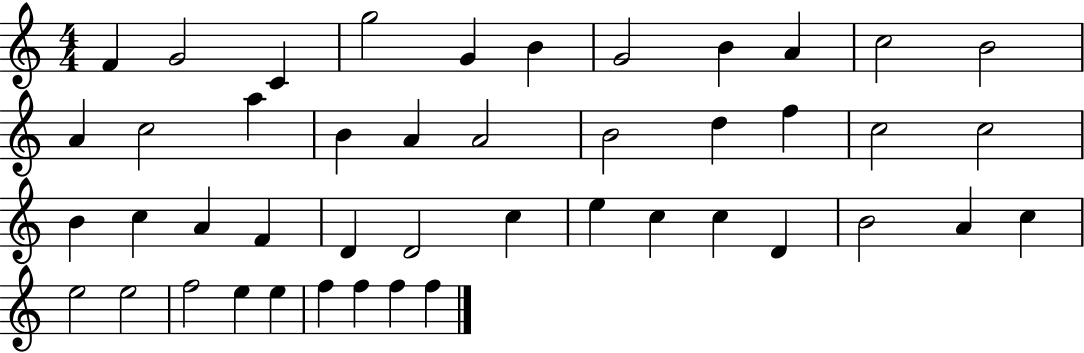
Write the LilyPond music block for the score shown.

{
  \clef treble
  \numericTimeSignature
  \time 4/4
  \key c \major
  f'4 g'2 c'4 | g''2 g'4 b'4 | g'2 b'4 a'4 | c''2 b'2 | \break a'4 c''2 a''4 | b'4 a'4 a'2 | b'2 d''4 f''4 | c''2 c''2 | \break b'4 c''4 a'4 f'4 | d'4 d'2 c''4 | e''4 c''4 c''4 d'4 | b'2 a'4 c''4 | \break e''2 e''2 | f''2 e''4 e''4 | f''4 f''4 f''4 f''4 | \bar "|."
}